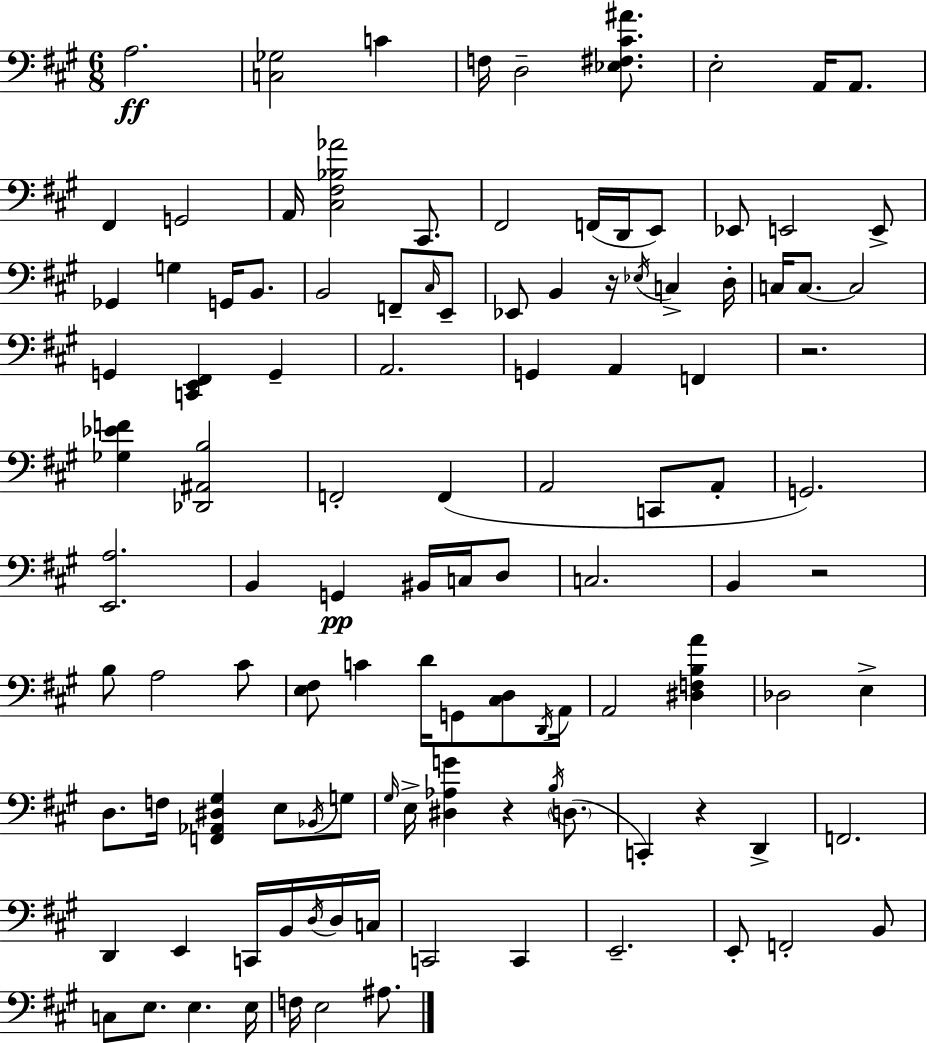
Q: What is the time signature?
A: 6/8